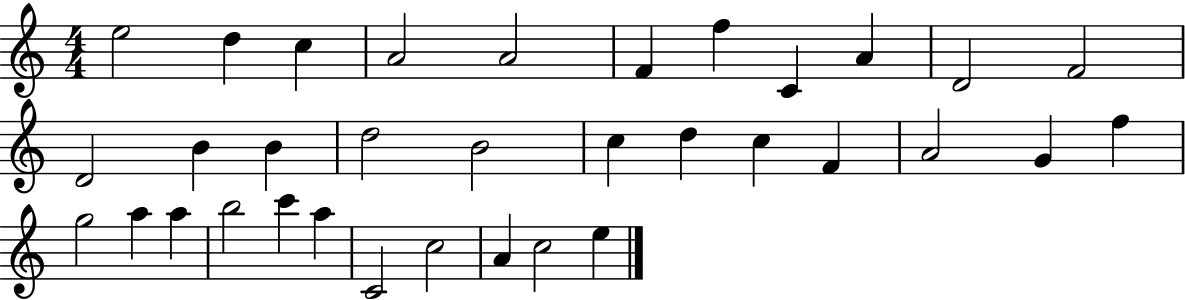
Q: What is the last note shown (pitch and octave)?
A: E5